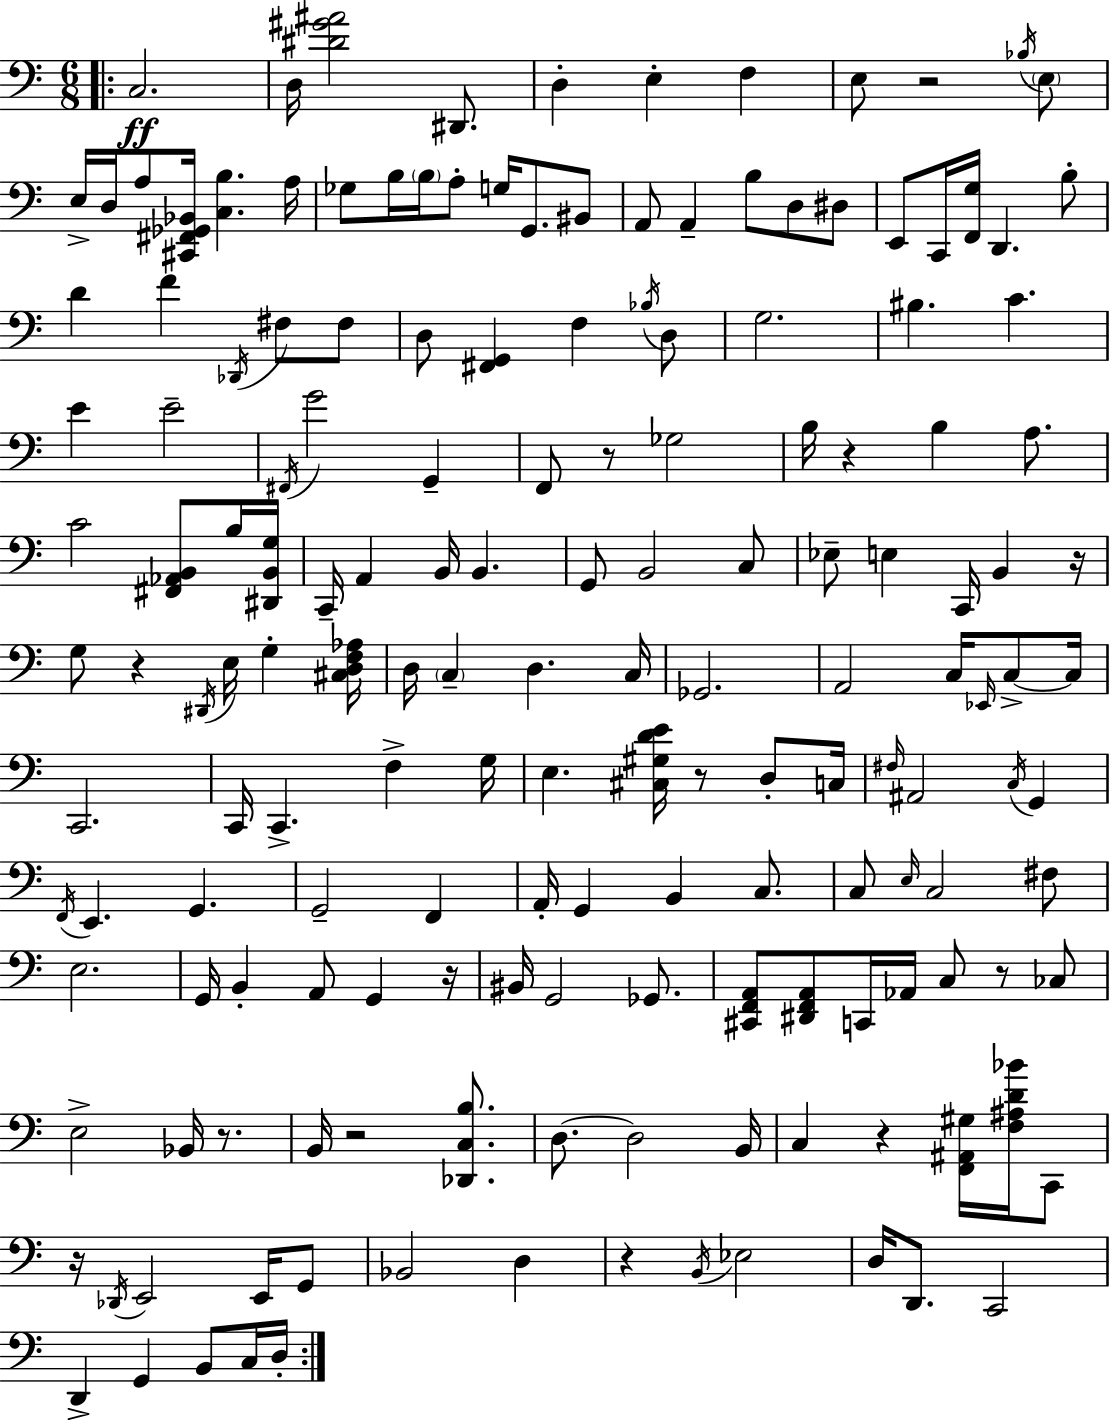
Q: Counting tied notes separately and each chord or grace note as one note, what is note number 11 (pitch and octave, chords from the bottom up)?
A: E3